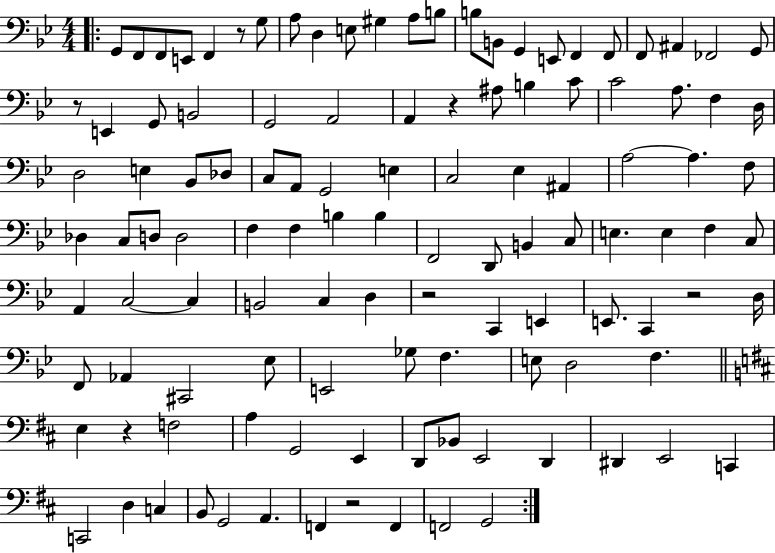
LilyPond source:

{
  \clef bass
  \numericTimeSignature
  \time 4/4
  \key bes \major
  \repeat volta 2 { \bar ".|:" g,8 f,8 f,8 e,8 f,4 r8 g8 | a8 d4 e8 gis4 a8 b8 | b8 b,8 g,4 e,8 f,4 f,8 | f,8 ais,4 fes,2 g,8 | \break r8 e,4 g,8 b,2 | g,2 a,2 | a,4 r4 ais8 b4 c'8 | c'2 a8. f4 d16 | \break d2 e4 bes,8 des8 | c8 a,8 g,2 e4 | c2 ees4 ais,4 | a2~ a4. f8 | \break des4 c8 d8 d2 | f4 f4 b4 b4 | f,2 d,8 b,4 c8 | e4. e4 f4 c8 | \break a,4 c2~ c4 | b,2 c4 d4 | r2 c,4 e,4 | e,8. c,4 r2 d16 | \break f,8 aes,4 cis,2 ees8 | e,2 ges8 f4. | e8 d2 f4. | \bar "||" \break \key b \minor e4 r4 f2 | a4 g,2 e,4 | d,8 bes,8 e,2 d,4 | dis,4 e,2 c,4 | \break c,2 d4 c4 | b,8 g,2 a,4. | f,4 r2 f,4 | f,2 g,2 | \break }
}